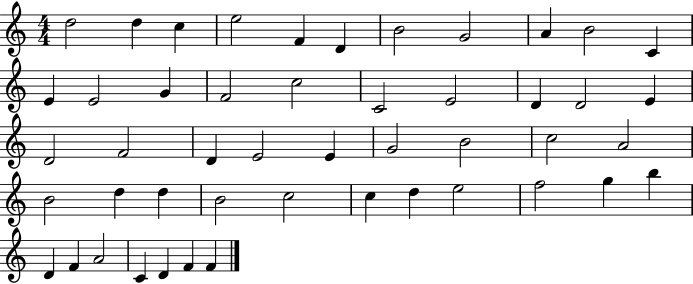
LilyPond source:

{
  \clef treble
  \numericTimeSignature
  \time 4/4
  \key c \major
  d''2 d''4 c''4 | e''2 f'4 d'4 | b'2 g'2 | a'4 b'2 c'4 | \break e'4 e'2 g'4 | f'2 c''2 | c'2 e'2 | d'4 d'2 e'4 | \break d'2 f'2 | d'4 e'2 e'4 | g'2 b'2 | c''2 a'2 | \break b'2 d''4 d''4 | b'2 c''2 | c''4 d''4 e''2 | f''2 g''4 b''4 | \break d'4 f'4 a'2 | c'4 d'4 f'4 f'4 | \bar "|."
}